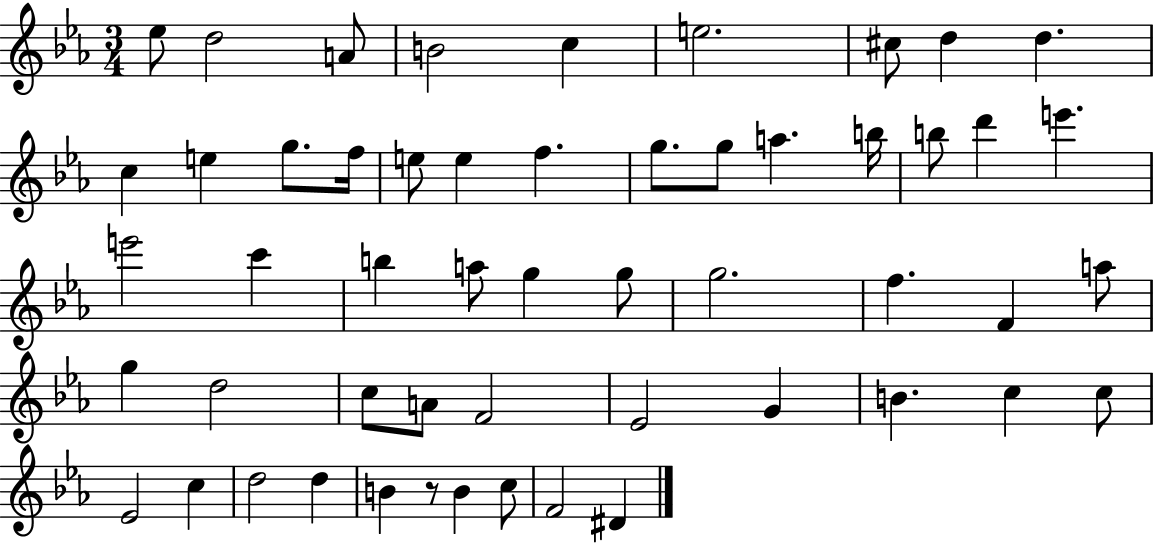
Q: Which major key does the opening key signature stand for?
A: Eb major